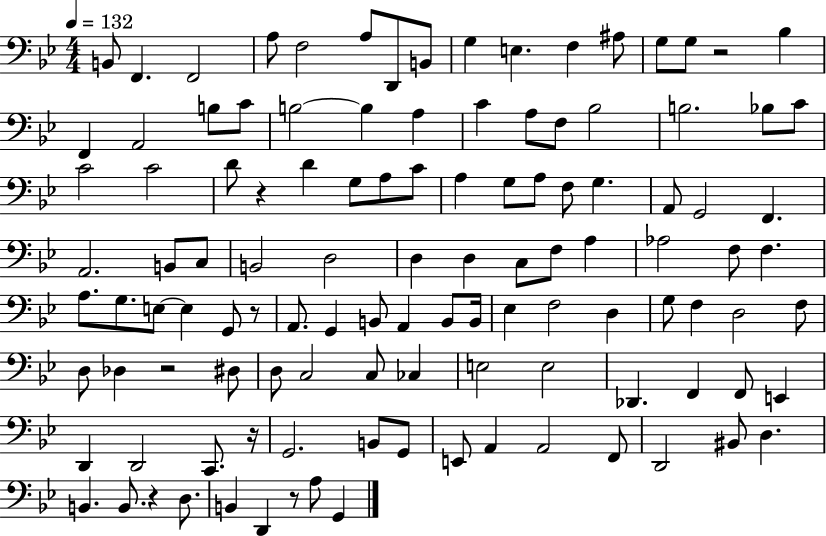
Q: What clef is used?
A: bass